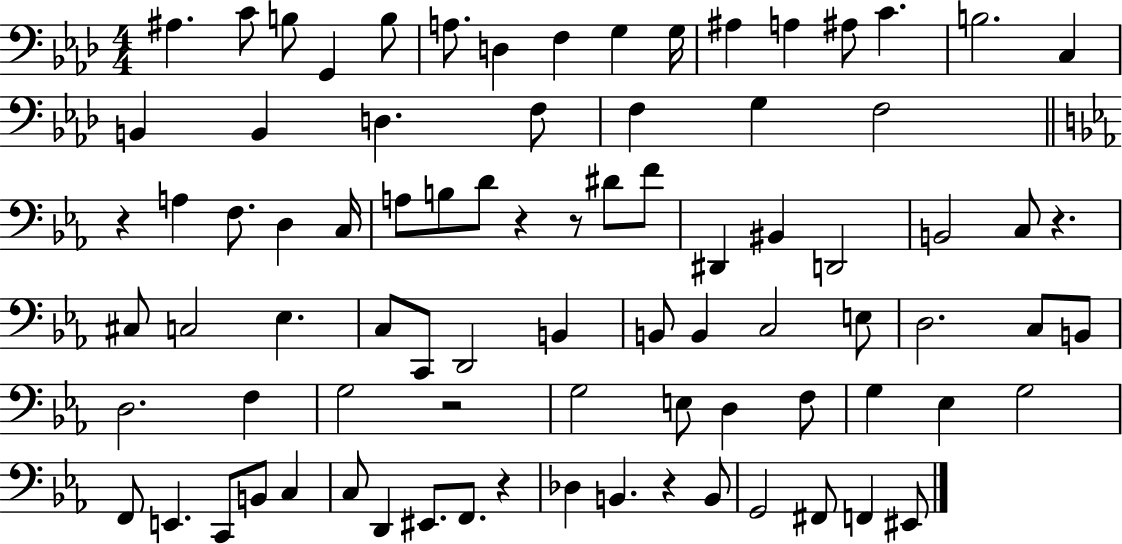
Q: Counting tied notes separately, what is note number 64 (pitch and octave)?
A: C2